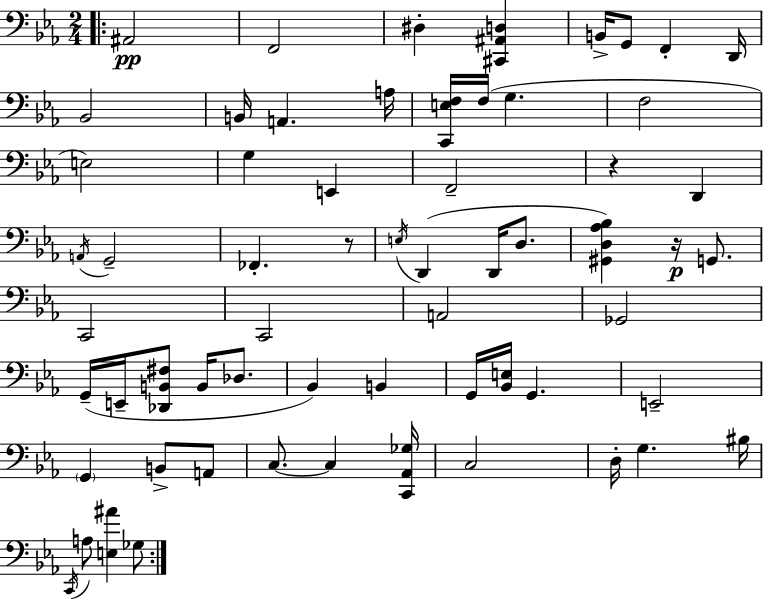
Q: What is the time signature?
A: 2/4